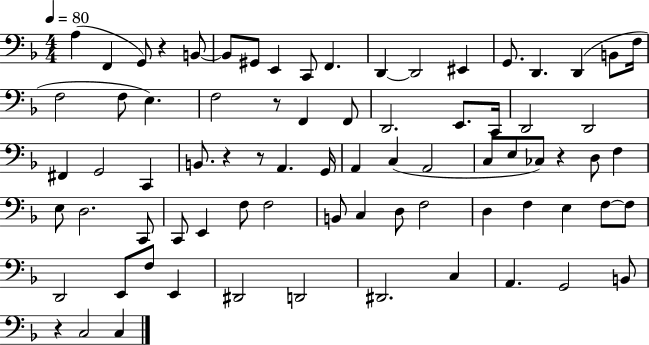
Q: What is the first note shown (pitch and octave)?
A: A3